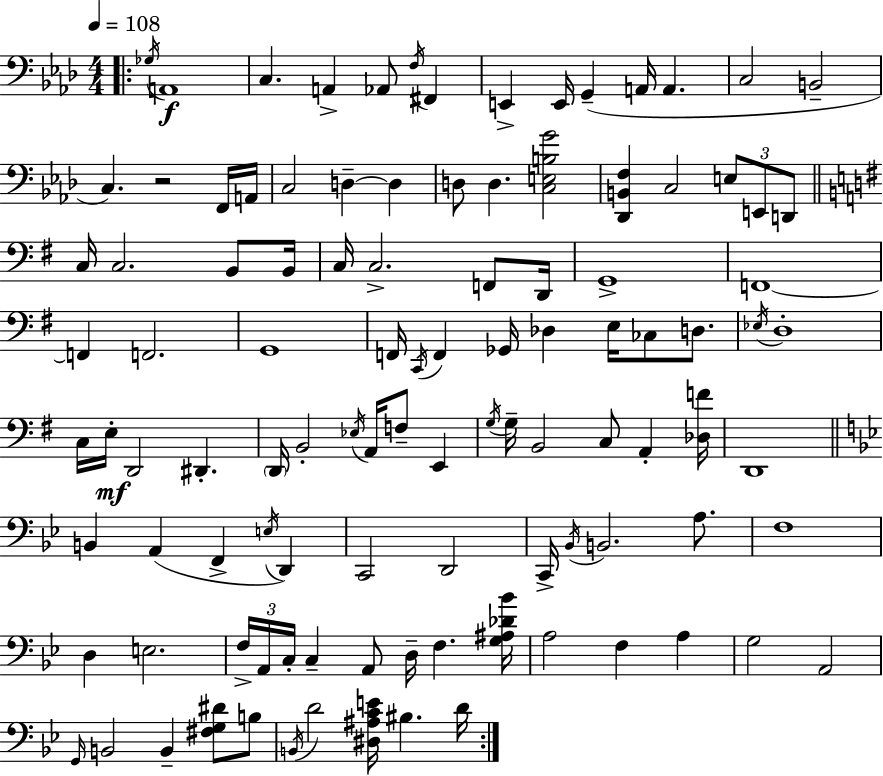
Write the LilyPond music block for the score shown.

{
  \clef bass
  \numericTimeSignature
  \time 4/4
  \key f \minor
  \tempo 4 = 108
  \repeat volta 2 { \bar ".|:" \acciaccatura { ges16 }\f a,1 | c4. a,4-> aes,8 \acciaccatura { f16 } fis,4 | e,4-> e,16 g,4--( a,16 a,4. | c2 b,2-- | \break c4.) r2 f,16 a,16 | c2 d4--~ d4 | d8 d4. <c e b g'>2 | <des, b, f>4 c2 \tuplet 3/2 { e8 e,8 d,8 } | \break \bar "||" \break \key g \major c16 c2. b,8 b,16 | c16 c2.-> f,8 d,16 | g,1-> | f,1~ | \break f,4 f,2. | g,1 | f,16 \acciaccatura { c,16 } f,4 ges,16 des4 e16 ces8 d8. | \acciaccatura { ees16 } d1-. | \break c16 e16-.\mf d,2 dis,4.-. | \parenthesize d,16 b,2-. \acciaccatura { ees16 } a,16 f8-- e,4 | \acciaccatura { g16 } g16-- b,2 c8 a,4-. <des f'>16 | d,1 | \break \bar "||" \break \key g \minor b,4 a,4( f,4-> \acciaccatura { e16 } d,4) | c,2 d,2 | c,16-> \acciaccatura { bes,16 } b,2. a8. | f1 | \break d4 e2. | \tuplet 3/2 { f16-> a,16 c16-. } c4-- a,8 d16-- f4. <g ais des' bes'>16 | a2 f4 a4 | g2 a,2 | \break \grace { g,16 } b,2 b,4-- <fis g dis'>8 b8 | \acciaccatura { b,16 } d'2 <dis ais c' e'>16 bis4. d'16 | }
}